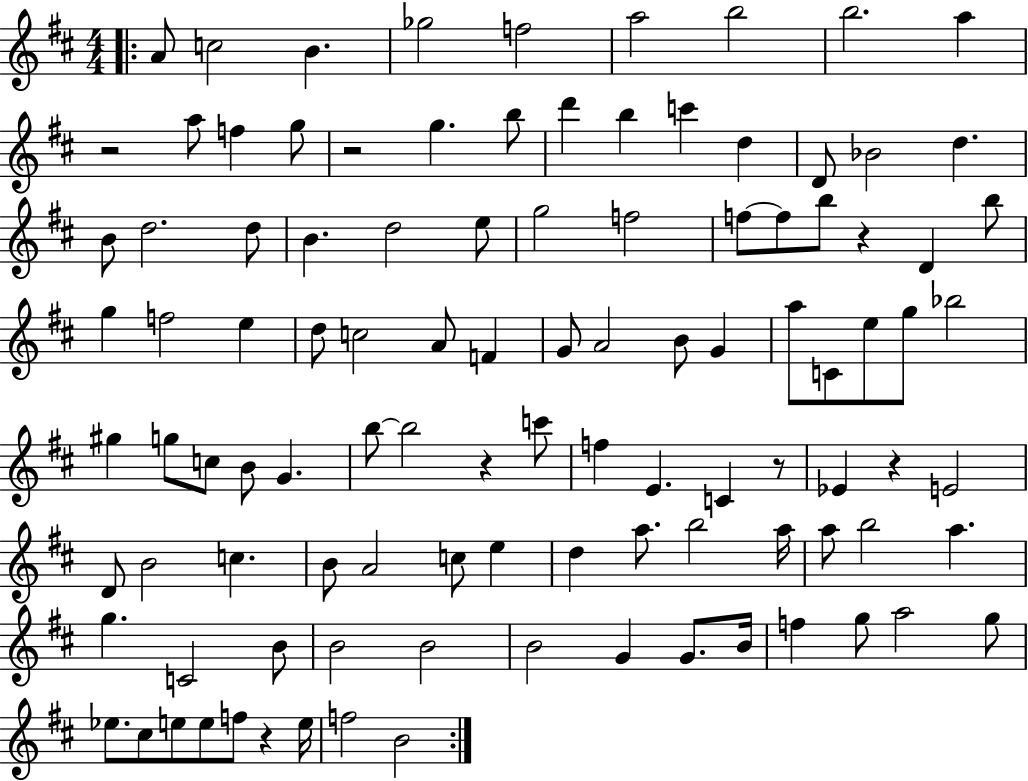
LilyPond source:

{
  \clef treble
  \numericTimeSignature
  \time 4/4
  \key d \major
  \repeat volta 2 { \bar ".|:" a'8 c''2 b'4. | ges''2 f''2 | a''2 b''2 | b''2. a''4 | \break r2 a''8 f''4 g''8 | r2 g''4. b''8 | d'''4 b''4 c'''4 d''4 | d'8 bes'2 d''4. | \break b'8 d''2. d''8 | b'4. d''2 e''8 | g''2 f''2 | f''8~ f''8 b''8 r4 d'4 b''8 | \break g''4 f''2 e''4 | d''8 c''2 a'8 f'4 | g'8 a'2 b'8 g'4 | a''8 c'8 e''8 g''8 bes''2 | \break gis''4 g''8 c''8 b'8 g'4. | b''8~ b''2 r4 c'''8 | f''4 e'4. c'4 r8 | ees'4 r4 e'2 | \break d'8 b'2 c''4. | b'8 a'2 c''8 e''4 | d''4 a''8. b''2 a''16 | a''8 b''2 a''4. | \break g''4. c'2 b'8 | b'2 b'2 | b'2 g'4 g'8. b'16 | f''4 g''8 a''2 g''8 | \break ees''8. cis''8 e''8 e''8 f''8 r4 e''16 | f''2 b'2 | }
}